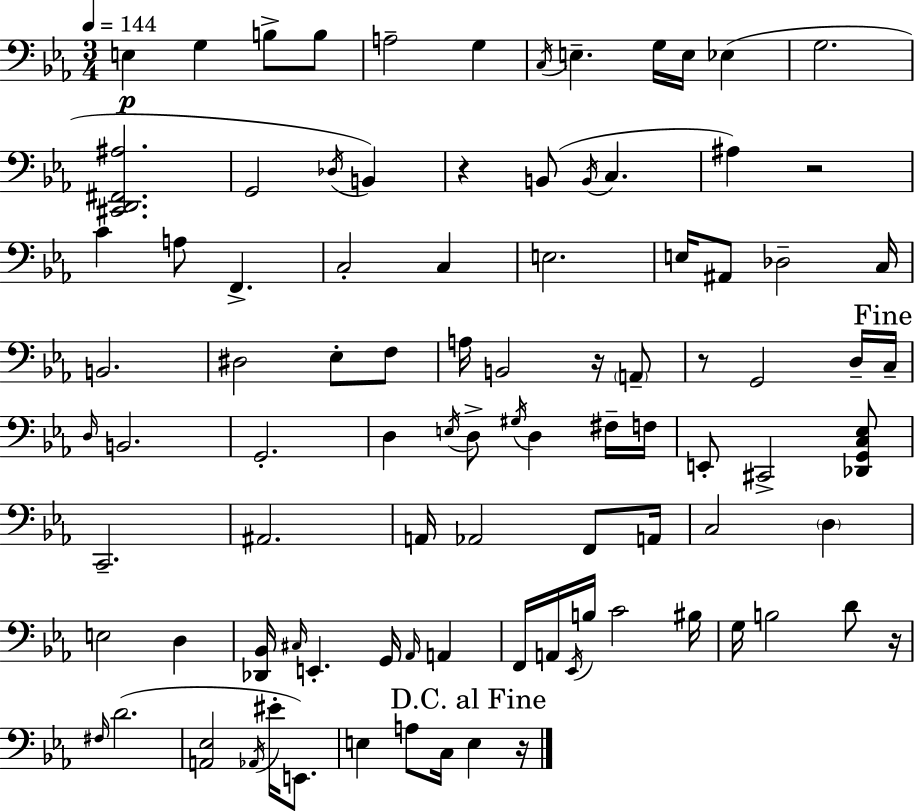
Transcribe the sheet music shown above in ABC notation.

X:1
T:
M:3/4
L:1/8
Q:1/4=144
K:Cm clef=bass
!p!=E,2 G,2 !accent!=B, =B, | !tenuto!=A,4 G,2 | {/C,/2} !tenuto!=E,3 G,/2 =E,/2 (_E,2 | G,6 |
[^C,,D,,^F,,^A,]6 | G,,4 {/_D,/2} =B,,2) | z2 (=B,, {/=B,,/2} C,3 | ^A,2) z4 |
C2 =A, !accent!F,,3 | .C,4 C,2 | =E,6 | =E,/2 ^A,, !tenuto!_D,4 C,/2 |
=B,,6 | ^D,4 .E, F, | =A,/2 =B,,4 z/2 !tenuto!=A,, | z G,,4 !tenuto!D,/2 !tenuto!C,/2 "^Fine"|
{D,/2} =B,,6 | .G,,6 | D,2 {/=E,/2} !accent!D, {/^G,/2} D,2 !tenuto!^F,/2 =F,/2 | .=E,, !accent!^C,,4 [_D,,G,,=C,_E,] |
!tenuto!C,,6 | ^A,,6 | =A,,/2 _A,,4 F,, =A,,/2 | C,4 D,2 |
=E,4 D,2 | [_D,,B,,]/2 {^C,/2} .=E,,3 G,,/2 {A,,/2} =A,,2 | F,,/2 =A,,/2 {/E,,/2} =B,/2 C4 ^B,/2 | G,/2 =B,4 D z/2 |
{^F,/2} (D6 | [=A,,E,]4 {/_A,,/2} .^E/2 =E,,3/2) | =E,2 =A, C,/2 =E,2 z/2 "^D.C. al Fine"|]